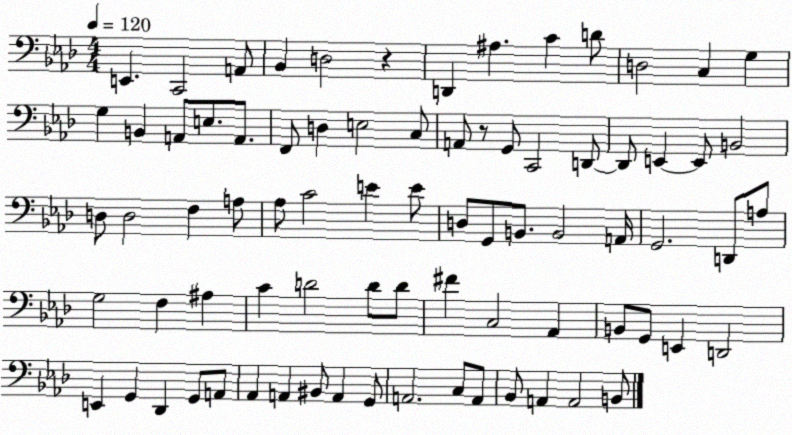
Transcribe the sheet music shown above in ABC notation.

X:1
T:
M:4/4
L:1/8
Q:1/4=120
K:Ab clef=bass
=E,,3 C,,4 =A,, | B,,2 =D,4 z2 | =D,,2 ^A,3 C2 =D | =D,4 C,2 G,2 |
G,2 =B,,2 =A,, =E,3/2 =A,,3/2 | F,, =D,2 =E,4 C, | =A,, z G,, C,,4 =D,,- | =D,, =E,,2- =E,, =B,,4 |
=D, =D,4 F,2 =A, | A, C4 =E2 =E | =D, G,, =B,,3/2 =B,,4 =A,,/2 | G,,6 =D,, =A, |
G,4 F,2 ^A,2 | C2 =D4 =D =D | ^F2 C,4 A,,2 | =B,, G,, =E,,2 =D,,4 |
=E,,2 G,,2 D,,2 G,, =A,, | A,,2 =A,,2 ^B,, =A,,2 G,, | =A,,6 C, =A,, | B,, =A,,2 =A,,4 =B,, |]